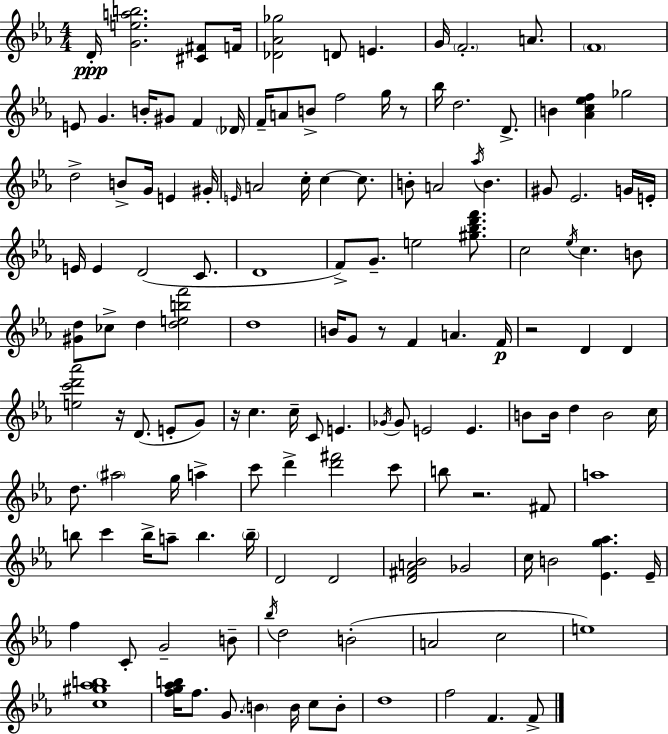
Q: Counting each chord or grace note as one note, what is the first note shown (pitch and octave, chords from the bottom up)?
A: D4